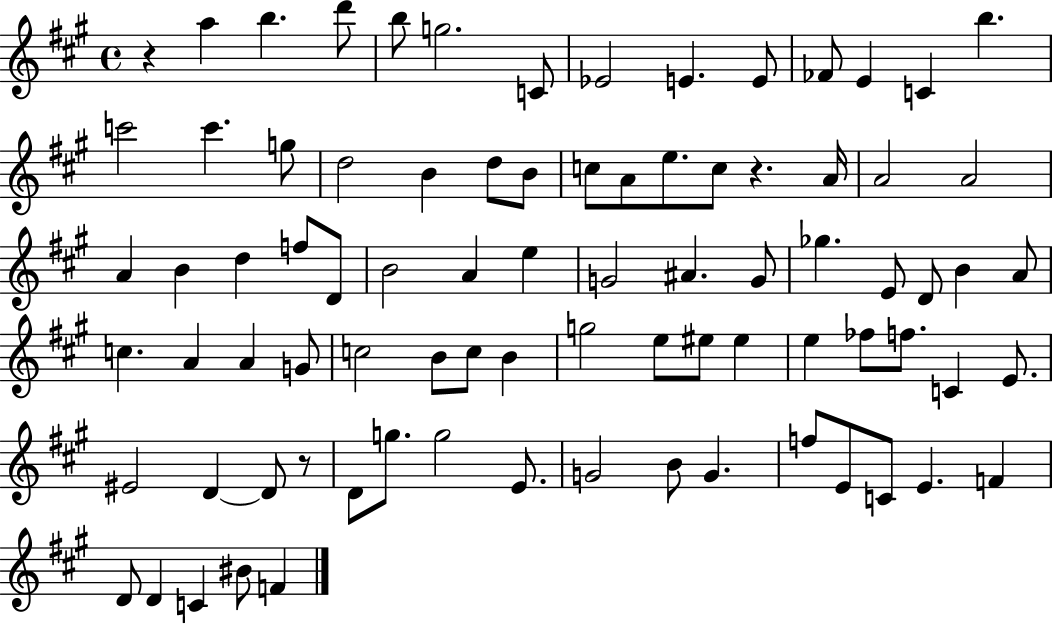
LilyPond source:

{
  \clef treble
  \time 4/4
  \defaultTimeSignature
  \key a \major
  r4 a''4 b''4. d'''8 | b''8 g''2. c'8 | ees'2 e'4. e'8 | fes'8 e'4 c'4 b''4. | \break c'''2 c'''4. g''8 | d''2 b'4 d''8 b'8 | c''8 a'8 e''8. c''8 r4. a'16 | a'2 a'2 | \break a'4 b'4 d''4 f''8 d'8 | b'2 a'4 e''4 | g'2 ais'4. g'8 | ges''4. e'8 d'8 b'4 a'8 | \break c''4. a'4 a'4 g'8 | c''2 b'8 c''8 b'4 | g''2 e''8 eis''8 eis''4 | e''4 fes''8 f''8. c'4 e'8. | \break eis'2 d'4~ d'8 r8 | d'8 g''8. g''2 e'8. | g'2 b'8 g'4. | f''8 e'8 c'8 e'4. f'4 | \break d'8 d'4 c'4 bis'8 f'4 | \bar "|."
}